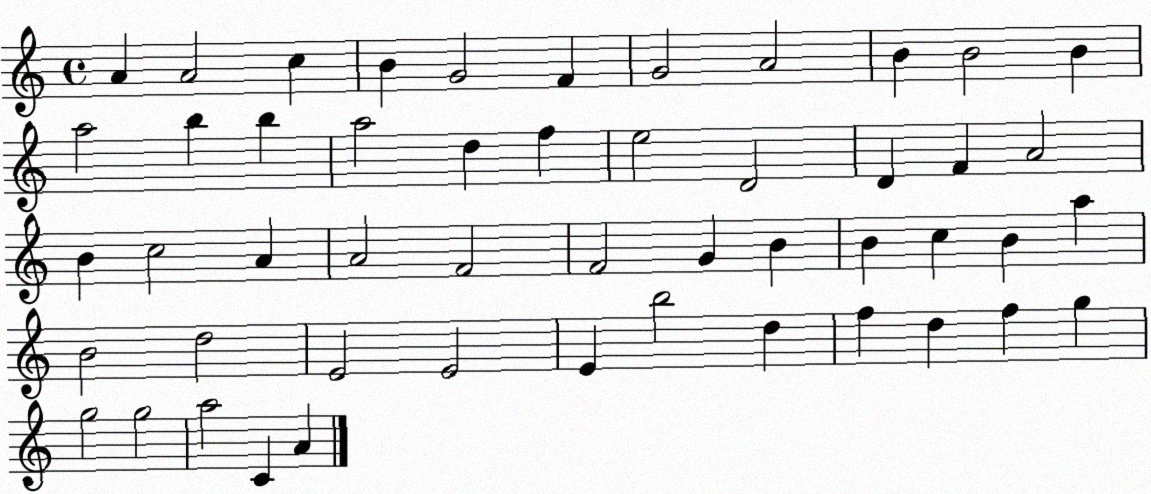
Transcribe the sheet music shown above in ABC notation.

X:1
T:
M:C
L:1/8
K:C
A2 A4 c2 | B2 G4 F2 | G4 A4 | B2 B4 B2 |
a4 b2 b2 | a4 d2 f2 | e4 D4 | D2 F2 A4 |
B2 c4 A2 | A4 F4 | F4 G2 B2 | B2 c2 B2 a2 |
B4 d4 | E4 E4 | E2 b4 d2 | f2 d2 f2 g2 |
g4 g4 | a4 C2 A2 |]